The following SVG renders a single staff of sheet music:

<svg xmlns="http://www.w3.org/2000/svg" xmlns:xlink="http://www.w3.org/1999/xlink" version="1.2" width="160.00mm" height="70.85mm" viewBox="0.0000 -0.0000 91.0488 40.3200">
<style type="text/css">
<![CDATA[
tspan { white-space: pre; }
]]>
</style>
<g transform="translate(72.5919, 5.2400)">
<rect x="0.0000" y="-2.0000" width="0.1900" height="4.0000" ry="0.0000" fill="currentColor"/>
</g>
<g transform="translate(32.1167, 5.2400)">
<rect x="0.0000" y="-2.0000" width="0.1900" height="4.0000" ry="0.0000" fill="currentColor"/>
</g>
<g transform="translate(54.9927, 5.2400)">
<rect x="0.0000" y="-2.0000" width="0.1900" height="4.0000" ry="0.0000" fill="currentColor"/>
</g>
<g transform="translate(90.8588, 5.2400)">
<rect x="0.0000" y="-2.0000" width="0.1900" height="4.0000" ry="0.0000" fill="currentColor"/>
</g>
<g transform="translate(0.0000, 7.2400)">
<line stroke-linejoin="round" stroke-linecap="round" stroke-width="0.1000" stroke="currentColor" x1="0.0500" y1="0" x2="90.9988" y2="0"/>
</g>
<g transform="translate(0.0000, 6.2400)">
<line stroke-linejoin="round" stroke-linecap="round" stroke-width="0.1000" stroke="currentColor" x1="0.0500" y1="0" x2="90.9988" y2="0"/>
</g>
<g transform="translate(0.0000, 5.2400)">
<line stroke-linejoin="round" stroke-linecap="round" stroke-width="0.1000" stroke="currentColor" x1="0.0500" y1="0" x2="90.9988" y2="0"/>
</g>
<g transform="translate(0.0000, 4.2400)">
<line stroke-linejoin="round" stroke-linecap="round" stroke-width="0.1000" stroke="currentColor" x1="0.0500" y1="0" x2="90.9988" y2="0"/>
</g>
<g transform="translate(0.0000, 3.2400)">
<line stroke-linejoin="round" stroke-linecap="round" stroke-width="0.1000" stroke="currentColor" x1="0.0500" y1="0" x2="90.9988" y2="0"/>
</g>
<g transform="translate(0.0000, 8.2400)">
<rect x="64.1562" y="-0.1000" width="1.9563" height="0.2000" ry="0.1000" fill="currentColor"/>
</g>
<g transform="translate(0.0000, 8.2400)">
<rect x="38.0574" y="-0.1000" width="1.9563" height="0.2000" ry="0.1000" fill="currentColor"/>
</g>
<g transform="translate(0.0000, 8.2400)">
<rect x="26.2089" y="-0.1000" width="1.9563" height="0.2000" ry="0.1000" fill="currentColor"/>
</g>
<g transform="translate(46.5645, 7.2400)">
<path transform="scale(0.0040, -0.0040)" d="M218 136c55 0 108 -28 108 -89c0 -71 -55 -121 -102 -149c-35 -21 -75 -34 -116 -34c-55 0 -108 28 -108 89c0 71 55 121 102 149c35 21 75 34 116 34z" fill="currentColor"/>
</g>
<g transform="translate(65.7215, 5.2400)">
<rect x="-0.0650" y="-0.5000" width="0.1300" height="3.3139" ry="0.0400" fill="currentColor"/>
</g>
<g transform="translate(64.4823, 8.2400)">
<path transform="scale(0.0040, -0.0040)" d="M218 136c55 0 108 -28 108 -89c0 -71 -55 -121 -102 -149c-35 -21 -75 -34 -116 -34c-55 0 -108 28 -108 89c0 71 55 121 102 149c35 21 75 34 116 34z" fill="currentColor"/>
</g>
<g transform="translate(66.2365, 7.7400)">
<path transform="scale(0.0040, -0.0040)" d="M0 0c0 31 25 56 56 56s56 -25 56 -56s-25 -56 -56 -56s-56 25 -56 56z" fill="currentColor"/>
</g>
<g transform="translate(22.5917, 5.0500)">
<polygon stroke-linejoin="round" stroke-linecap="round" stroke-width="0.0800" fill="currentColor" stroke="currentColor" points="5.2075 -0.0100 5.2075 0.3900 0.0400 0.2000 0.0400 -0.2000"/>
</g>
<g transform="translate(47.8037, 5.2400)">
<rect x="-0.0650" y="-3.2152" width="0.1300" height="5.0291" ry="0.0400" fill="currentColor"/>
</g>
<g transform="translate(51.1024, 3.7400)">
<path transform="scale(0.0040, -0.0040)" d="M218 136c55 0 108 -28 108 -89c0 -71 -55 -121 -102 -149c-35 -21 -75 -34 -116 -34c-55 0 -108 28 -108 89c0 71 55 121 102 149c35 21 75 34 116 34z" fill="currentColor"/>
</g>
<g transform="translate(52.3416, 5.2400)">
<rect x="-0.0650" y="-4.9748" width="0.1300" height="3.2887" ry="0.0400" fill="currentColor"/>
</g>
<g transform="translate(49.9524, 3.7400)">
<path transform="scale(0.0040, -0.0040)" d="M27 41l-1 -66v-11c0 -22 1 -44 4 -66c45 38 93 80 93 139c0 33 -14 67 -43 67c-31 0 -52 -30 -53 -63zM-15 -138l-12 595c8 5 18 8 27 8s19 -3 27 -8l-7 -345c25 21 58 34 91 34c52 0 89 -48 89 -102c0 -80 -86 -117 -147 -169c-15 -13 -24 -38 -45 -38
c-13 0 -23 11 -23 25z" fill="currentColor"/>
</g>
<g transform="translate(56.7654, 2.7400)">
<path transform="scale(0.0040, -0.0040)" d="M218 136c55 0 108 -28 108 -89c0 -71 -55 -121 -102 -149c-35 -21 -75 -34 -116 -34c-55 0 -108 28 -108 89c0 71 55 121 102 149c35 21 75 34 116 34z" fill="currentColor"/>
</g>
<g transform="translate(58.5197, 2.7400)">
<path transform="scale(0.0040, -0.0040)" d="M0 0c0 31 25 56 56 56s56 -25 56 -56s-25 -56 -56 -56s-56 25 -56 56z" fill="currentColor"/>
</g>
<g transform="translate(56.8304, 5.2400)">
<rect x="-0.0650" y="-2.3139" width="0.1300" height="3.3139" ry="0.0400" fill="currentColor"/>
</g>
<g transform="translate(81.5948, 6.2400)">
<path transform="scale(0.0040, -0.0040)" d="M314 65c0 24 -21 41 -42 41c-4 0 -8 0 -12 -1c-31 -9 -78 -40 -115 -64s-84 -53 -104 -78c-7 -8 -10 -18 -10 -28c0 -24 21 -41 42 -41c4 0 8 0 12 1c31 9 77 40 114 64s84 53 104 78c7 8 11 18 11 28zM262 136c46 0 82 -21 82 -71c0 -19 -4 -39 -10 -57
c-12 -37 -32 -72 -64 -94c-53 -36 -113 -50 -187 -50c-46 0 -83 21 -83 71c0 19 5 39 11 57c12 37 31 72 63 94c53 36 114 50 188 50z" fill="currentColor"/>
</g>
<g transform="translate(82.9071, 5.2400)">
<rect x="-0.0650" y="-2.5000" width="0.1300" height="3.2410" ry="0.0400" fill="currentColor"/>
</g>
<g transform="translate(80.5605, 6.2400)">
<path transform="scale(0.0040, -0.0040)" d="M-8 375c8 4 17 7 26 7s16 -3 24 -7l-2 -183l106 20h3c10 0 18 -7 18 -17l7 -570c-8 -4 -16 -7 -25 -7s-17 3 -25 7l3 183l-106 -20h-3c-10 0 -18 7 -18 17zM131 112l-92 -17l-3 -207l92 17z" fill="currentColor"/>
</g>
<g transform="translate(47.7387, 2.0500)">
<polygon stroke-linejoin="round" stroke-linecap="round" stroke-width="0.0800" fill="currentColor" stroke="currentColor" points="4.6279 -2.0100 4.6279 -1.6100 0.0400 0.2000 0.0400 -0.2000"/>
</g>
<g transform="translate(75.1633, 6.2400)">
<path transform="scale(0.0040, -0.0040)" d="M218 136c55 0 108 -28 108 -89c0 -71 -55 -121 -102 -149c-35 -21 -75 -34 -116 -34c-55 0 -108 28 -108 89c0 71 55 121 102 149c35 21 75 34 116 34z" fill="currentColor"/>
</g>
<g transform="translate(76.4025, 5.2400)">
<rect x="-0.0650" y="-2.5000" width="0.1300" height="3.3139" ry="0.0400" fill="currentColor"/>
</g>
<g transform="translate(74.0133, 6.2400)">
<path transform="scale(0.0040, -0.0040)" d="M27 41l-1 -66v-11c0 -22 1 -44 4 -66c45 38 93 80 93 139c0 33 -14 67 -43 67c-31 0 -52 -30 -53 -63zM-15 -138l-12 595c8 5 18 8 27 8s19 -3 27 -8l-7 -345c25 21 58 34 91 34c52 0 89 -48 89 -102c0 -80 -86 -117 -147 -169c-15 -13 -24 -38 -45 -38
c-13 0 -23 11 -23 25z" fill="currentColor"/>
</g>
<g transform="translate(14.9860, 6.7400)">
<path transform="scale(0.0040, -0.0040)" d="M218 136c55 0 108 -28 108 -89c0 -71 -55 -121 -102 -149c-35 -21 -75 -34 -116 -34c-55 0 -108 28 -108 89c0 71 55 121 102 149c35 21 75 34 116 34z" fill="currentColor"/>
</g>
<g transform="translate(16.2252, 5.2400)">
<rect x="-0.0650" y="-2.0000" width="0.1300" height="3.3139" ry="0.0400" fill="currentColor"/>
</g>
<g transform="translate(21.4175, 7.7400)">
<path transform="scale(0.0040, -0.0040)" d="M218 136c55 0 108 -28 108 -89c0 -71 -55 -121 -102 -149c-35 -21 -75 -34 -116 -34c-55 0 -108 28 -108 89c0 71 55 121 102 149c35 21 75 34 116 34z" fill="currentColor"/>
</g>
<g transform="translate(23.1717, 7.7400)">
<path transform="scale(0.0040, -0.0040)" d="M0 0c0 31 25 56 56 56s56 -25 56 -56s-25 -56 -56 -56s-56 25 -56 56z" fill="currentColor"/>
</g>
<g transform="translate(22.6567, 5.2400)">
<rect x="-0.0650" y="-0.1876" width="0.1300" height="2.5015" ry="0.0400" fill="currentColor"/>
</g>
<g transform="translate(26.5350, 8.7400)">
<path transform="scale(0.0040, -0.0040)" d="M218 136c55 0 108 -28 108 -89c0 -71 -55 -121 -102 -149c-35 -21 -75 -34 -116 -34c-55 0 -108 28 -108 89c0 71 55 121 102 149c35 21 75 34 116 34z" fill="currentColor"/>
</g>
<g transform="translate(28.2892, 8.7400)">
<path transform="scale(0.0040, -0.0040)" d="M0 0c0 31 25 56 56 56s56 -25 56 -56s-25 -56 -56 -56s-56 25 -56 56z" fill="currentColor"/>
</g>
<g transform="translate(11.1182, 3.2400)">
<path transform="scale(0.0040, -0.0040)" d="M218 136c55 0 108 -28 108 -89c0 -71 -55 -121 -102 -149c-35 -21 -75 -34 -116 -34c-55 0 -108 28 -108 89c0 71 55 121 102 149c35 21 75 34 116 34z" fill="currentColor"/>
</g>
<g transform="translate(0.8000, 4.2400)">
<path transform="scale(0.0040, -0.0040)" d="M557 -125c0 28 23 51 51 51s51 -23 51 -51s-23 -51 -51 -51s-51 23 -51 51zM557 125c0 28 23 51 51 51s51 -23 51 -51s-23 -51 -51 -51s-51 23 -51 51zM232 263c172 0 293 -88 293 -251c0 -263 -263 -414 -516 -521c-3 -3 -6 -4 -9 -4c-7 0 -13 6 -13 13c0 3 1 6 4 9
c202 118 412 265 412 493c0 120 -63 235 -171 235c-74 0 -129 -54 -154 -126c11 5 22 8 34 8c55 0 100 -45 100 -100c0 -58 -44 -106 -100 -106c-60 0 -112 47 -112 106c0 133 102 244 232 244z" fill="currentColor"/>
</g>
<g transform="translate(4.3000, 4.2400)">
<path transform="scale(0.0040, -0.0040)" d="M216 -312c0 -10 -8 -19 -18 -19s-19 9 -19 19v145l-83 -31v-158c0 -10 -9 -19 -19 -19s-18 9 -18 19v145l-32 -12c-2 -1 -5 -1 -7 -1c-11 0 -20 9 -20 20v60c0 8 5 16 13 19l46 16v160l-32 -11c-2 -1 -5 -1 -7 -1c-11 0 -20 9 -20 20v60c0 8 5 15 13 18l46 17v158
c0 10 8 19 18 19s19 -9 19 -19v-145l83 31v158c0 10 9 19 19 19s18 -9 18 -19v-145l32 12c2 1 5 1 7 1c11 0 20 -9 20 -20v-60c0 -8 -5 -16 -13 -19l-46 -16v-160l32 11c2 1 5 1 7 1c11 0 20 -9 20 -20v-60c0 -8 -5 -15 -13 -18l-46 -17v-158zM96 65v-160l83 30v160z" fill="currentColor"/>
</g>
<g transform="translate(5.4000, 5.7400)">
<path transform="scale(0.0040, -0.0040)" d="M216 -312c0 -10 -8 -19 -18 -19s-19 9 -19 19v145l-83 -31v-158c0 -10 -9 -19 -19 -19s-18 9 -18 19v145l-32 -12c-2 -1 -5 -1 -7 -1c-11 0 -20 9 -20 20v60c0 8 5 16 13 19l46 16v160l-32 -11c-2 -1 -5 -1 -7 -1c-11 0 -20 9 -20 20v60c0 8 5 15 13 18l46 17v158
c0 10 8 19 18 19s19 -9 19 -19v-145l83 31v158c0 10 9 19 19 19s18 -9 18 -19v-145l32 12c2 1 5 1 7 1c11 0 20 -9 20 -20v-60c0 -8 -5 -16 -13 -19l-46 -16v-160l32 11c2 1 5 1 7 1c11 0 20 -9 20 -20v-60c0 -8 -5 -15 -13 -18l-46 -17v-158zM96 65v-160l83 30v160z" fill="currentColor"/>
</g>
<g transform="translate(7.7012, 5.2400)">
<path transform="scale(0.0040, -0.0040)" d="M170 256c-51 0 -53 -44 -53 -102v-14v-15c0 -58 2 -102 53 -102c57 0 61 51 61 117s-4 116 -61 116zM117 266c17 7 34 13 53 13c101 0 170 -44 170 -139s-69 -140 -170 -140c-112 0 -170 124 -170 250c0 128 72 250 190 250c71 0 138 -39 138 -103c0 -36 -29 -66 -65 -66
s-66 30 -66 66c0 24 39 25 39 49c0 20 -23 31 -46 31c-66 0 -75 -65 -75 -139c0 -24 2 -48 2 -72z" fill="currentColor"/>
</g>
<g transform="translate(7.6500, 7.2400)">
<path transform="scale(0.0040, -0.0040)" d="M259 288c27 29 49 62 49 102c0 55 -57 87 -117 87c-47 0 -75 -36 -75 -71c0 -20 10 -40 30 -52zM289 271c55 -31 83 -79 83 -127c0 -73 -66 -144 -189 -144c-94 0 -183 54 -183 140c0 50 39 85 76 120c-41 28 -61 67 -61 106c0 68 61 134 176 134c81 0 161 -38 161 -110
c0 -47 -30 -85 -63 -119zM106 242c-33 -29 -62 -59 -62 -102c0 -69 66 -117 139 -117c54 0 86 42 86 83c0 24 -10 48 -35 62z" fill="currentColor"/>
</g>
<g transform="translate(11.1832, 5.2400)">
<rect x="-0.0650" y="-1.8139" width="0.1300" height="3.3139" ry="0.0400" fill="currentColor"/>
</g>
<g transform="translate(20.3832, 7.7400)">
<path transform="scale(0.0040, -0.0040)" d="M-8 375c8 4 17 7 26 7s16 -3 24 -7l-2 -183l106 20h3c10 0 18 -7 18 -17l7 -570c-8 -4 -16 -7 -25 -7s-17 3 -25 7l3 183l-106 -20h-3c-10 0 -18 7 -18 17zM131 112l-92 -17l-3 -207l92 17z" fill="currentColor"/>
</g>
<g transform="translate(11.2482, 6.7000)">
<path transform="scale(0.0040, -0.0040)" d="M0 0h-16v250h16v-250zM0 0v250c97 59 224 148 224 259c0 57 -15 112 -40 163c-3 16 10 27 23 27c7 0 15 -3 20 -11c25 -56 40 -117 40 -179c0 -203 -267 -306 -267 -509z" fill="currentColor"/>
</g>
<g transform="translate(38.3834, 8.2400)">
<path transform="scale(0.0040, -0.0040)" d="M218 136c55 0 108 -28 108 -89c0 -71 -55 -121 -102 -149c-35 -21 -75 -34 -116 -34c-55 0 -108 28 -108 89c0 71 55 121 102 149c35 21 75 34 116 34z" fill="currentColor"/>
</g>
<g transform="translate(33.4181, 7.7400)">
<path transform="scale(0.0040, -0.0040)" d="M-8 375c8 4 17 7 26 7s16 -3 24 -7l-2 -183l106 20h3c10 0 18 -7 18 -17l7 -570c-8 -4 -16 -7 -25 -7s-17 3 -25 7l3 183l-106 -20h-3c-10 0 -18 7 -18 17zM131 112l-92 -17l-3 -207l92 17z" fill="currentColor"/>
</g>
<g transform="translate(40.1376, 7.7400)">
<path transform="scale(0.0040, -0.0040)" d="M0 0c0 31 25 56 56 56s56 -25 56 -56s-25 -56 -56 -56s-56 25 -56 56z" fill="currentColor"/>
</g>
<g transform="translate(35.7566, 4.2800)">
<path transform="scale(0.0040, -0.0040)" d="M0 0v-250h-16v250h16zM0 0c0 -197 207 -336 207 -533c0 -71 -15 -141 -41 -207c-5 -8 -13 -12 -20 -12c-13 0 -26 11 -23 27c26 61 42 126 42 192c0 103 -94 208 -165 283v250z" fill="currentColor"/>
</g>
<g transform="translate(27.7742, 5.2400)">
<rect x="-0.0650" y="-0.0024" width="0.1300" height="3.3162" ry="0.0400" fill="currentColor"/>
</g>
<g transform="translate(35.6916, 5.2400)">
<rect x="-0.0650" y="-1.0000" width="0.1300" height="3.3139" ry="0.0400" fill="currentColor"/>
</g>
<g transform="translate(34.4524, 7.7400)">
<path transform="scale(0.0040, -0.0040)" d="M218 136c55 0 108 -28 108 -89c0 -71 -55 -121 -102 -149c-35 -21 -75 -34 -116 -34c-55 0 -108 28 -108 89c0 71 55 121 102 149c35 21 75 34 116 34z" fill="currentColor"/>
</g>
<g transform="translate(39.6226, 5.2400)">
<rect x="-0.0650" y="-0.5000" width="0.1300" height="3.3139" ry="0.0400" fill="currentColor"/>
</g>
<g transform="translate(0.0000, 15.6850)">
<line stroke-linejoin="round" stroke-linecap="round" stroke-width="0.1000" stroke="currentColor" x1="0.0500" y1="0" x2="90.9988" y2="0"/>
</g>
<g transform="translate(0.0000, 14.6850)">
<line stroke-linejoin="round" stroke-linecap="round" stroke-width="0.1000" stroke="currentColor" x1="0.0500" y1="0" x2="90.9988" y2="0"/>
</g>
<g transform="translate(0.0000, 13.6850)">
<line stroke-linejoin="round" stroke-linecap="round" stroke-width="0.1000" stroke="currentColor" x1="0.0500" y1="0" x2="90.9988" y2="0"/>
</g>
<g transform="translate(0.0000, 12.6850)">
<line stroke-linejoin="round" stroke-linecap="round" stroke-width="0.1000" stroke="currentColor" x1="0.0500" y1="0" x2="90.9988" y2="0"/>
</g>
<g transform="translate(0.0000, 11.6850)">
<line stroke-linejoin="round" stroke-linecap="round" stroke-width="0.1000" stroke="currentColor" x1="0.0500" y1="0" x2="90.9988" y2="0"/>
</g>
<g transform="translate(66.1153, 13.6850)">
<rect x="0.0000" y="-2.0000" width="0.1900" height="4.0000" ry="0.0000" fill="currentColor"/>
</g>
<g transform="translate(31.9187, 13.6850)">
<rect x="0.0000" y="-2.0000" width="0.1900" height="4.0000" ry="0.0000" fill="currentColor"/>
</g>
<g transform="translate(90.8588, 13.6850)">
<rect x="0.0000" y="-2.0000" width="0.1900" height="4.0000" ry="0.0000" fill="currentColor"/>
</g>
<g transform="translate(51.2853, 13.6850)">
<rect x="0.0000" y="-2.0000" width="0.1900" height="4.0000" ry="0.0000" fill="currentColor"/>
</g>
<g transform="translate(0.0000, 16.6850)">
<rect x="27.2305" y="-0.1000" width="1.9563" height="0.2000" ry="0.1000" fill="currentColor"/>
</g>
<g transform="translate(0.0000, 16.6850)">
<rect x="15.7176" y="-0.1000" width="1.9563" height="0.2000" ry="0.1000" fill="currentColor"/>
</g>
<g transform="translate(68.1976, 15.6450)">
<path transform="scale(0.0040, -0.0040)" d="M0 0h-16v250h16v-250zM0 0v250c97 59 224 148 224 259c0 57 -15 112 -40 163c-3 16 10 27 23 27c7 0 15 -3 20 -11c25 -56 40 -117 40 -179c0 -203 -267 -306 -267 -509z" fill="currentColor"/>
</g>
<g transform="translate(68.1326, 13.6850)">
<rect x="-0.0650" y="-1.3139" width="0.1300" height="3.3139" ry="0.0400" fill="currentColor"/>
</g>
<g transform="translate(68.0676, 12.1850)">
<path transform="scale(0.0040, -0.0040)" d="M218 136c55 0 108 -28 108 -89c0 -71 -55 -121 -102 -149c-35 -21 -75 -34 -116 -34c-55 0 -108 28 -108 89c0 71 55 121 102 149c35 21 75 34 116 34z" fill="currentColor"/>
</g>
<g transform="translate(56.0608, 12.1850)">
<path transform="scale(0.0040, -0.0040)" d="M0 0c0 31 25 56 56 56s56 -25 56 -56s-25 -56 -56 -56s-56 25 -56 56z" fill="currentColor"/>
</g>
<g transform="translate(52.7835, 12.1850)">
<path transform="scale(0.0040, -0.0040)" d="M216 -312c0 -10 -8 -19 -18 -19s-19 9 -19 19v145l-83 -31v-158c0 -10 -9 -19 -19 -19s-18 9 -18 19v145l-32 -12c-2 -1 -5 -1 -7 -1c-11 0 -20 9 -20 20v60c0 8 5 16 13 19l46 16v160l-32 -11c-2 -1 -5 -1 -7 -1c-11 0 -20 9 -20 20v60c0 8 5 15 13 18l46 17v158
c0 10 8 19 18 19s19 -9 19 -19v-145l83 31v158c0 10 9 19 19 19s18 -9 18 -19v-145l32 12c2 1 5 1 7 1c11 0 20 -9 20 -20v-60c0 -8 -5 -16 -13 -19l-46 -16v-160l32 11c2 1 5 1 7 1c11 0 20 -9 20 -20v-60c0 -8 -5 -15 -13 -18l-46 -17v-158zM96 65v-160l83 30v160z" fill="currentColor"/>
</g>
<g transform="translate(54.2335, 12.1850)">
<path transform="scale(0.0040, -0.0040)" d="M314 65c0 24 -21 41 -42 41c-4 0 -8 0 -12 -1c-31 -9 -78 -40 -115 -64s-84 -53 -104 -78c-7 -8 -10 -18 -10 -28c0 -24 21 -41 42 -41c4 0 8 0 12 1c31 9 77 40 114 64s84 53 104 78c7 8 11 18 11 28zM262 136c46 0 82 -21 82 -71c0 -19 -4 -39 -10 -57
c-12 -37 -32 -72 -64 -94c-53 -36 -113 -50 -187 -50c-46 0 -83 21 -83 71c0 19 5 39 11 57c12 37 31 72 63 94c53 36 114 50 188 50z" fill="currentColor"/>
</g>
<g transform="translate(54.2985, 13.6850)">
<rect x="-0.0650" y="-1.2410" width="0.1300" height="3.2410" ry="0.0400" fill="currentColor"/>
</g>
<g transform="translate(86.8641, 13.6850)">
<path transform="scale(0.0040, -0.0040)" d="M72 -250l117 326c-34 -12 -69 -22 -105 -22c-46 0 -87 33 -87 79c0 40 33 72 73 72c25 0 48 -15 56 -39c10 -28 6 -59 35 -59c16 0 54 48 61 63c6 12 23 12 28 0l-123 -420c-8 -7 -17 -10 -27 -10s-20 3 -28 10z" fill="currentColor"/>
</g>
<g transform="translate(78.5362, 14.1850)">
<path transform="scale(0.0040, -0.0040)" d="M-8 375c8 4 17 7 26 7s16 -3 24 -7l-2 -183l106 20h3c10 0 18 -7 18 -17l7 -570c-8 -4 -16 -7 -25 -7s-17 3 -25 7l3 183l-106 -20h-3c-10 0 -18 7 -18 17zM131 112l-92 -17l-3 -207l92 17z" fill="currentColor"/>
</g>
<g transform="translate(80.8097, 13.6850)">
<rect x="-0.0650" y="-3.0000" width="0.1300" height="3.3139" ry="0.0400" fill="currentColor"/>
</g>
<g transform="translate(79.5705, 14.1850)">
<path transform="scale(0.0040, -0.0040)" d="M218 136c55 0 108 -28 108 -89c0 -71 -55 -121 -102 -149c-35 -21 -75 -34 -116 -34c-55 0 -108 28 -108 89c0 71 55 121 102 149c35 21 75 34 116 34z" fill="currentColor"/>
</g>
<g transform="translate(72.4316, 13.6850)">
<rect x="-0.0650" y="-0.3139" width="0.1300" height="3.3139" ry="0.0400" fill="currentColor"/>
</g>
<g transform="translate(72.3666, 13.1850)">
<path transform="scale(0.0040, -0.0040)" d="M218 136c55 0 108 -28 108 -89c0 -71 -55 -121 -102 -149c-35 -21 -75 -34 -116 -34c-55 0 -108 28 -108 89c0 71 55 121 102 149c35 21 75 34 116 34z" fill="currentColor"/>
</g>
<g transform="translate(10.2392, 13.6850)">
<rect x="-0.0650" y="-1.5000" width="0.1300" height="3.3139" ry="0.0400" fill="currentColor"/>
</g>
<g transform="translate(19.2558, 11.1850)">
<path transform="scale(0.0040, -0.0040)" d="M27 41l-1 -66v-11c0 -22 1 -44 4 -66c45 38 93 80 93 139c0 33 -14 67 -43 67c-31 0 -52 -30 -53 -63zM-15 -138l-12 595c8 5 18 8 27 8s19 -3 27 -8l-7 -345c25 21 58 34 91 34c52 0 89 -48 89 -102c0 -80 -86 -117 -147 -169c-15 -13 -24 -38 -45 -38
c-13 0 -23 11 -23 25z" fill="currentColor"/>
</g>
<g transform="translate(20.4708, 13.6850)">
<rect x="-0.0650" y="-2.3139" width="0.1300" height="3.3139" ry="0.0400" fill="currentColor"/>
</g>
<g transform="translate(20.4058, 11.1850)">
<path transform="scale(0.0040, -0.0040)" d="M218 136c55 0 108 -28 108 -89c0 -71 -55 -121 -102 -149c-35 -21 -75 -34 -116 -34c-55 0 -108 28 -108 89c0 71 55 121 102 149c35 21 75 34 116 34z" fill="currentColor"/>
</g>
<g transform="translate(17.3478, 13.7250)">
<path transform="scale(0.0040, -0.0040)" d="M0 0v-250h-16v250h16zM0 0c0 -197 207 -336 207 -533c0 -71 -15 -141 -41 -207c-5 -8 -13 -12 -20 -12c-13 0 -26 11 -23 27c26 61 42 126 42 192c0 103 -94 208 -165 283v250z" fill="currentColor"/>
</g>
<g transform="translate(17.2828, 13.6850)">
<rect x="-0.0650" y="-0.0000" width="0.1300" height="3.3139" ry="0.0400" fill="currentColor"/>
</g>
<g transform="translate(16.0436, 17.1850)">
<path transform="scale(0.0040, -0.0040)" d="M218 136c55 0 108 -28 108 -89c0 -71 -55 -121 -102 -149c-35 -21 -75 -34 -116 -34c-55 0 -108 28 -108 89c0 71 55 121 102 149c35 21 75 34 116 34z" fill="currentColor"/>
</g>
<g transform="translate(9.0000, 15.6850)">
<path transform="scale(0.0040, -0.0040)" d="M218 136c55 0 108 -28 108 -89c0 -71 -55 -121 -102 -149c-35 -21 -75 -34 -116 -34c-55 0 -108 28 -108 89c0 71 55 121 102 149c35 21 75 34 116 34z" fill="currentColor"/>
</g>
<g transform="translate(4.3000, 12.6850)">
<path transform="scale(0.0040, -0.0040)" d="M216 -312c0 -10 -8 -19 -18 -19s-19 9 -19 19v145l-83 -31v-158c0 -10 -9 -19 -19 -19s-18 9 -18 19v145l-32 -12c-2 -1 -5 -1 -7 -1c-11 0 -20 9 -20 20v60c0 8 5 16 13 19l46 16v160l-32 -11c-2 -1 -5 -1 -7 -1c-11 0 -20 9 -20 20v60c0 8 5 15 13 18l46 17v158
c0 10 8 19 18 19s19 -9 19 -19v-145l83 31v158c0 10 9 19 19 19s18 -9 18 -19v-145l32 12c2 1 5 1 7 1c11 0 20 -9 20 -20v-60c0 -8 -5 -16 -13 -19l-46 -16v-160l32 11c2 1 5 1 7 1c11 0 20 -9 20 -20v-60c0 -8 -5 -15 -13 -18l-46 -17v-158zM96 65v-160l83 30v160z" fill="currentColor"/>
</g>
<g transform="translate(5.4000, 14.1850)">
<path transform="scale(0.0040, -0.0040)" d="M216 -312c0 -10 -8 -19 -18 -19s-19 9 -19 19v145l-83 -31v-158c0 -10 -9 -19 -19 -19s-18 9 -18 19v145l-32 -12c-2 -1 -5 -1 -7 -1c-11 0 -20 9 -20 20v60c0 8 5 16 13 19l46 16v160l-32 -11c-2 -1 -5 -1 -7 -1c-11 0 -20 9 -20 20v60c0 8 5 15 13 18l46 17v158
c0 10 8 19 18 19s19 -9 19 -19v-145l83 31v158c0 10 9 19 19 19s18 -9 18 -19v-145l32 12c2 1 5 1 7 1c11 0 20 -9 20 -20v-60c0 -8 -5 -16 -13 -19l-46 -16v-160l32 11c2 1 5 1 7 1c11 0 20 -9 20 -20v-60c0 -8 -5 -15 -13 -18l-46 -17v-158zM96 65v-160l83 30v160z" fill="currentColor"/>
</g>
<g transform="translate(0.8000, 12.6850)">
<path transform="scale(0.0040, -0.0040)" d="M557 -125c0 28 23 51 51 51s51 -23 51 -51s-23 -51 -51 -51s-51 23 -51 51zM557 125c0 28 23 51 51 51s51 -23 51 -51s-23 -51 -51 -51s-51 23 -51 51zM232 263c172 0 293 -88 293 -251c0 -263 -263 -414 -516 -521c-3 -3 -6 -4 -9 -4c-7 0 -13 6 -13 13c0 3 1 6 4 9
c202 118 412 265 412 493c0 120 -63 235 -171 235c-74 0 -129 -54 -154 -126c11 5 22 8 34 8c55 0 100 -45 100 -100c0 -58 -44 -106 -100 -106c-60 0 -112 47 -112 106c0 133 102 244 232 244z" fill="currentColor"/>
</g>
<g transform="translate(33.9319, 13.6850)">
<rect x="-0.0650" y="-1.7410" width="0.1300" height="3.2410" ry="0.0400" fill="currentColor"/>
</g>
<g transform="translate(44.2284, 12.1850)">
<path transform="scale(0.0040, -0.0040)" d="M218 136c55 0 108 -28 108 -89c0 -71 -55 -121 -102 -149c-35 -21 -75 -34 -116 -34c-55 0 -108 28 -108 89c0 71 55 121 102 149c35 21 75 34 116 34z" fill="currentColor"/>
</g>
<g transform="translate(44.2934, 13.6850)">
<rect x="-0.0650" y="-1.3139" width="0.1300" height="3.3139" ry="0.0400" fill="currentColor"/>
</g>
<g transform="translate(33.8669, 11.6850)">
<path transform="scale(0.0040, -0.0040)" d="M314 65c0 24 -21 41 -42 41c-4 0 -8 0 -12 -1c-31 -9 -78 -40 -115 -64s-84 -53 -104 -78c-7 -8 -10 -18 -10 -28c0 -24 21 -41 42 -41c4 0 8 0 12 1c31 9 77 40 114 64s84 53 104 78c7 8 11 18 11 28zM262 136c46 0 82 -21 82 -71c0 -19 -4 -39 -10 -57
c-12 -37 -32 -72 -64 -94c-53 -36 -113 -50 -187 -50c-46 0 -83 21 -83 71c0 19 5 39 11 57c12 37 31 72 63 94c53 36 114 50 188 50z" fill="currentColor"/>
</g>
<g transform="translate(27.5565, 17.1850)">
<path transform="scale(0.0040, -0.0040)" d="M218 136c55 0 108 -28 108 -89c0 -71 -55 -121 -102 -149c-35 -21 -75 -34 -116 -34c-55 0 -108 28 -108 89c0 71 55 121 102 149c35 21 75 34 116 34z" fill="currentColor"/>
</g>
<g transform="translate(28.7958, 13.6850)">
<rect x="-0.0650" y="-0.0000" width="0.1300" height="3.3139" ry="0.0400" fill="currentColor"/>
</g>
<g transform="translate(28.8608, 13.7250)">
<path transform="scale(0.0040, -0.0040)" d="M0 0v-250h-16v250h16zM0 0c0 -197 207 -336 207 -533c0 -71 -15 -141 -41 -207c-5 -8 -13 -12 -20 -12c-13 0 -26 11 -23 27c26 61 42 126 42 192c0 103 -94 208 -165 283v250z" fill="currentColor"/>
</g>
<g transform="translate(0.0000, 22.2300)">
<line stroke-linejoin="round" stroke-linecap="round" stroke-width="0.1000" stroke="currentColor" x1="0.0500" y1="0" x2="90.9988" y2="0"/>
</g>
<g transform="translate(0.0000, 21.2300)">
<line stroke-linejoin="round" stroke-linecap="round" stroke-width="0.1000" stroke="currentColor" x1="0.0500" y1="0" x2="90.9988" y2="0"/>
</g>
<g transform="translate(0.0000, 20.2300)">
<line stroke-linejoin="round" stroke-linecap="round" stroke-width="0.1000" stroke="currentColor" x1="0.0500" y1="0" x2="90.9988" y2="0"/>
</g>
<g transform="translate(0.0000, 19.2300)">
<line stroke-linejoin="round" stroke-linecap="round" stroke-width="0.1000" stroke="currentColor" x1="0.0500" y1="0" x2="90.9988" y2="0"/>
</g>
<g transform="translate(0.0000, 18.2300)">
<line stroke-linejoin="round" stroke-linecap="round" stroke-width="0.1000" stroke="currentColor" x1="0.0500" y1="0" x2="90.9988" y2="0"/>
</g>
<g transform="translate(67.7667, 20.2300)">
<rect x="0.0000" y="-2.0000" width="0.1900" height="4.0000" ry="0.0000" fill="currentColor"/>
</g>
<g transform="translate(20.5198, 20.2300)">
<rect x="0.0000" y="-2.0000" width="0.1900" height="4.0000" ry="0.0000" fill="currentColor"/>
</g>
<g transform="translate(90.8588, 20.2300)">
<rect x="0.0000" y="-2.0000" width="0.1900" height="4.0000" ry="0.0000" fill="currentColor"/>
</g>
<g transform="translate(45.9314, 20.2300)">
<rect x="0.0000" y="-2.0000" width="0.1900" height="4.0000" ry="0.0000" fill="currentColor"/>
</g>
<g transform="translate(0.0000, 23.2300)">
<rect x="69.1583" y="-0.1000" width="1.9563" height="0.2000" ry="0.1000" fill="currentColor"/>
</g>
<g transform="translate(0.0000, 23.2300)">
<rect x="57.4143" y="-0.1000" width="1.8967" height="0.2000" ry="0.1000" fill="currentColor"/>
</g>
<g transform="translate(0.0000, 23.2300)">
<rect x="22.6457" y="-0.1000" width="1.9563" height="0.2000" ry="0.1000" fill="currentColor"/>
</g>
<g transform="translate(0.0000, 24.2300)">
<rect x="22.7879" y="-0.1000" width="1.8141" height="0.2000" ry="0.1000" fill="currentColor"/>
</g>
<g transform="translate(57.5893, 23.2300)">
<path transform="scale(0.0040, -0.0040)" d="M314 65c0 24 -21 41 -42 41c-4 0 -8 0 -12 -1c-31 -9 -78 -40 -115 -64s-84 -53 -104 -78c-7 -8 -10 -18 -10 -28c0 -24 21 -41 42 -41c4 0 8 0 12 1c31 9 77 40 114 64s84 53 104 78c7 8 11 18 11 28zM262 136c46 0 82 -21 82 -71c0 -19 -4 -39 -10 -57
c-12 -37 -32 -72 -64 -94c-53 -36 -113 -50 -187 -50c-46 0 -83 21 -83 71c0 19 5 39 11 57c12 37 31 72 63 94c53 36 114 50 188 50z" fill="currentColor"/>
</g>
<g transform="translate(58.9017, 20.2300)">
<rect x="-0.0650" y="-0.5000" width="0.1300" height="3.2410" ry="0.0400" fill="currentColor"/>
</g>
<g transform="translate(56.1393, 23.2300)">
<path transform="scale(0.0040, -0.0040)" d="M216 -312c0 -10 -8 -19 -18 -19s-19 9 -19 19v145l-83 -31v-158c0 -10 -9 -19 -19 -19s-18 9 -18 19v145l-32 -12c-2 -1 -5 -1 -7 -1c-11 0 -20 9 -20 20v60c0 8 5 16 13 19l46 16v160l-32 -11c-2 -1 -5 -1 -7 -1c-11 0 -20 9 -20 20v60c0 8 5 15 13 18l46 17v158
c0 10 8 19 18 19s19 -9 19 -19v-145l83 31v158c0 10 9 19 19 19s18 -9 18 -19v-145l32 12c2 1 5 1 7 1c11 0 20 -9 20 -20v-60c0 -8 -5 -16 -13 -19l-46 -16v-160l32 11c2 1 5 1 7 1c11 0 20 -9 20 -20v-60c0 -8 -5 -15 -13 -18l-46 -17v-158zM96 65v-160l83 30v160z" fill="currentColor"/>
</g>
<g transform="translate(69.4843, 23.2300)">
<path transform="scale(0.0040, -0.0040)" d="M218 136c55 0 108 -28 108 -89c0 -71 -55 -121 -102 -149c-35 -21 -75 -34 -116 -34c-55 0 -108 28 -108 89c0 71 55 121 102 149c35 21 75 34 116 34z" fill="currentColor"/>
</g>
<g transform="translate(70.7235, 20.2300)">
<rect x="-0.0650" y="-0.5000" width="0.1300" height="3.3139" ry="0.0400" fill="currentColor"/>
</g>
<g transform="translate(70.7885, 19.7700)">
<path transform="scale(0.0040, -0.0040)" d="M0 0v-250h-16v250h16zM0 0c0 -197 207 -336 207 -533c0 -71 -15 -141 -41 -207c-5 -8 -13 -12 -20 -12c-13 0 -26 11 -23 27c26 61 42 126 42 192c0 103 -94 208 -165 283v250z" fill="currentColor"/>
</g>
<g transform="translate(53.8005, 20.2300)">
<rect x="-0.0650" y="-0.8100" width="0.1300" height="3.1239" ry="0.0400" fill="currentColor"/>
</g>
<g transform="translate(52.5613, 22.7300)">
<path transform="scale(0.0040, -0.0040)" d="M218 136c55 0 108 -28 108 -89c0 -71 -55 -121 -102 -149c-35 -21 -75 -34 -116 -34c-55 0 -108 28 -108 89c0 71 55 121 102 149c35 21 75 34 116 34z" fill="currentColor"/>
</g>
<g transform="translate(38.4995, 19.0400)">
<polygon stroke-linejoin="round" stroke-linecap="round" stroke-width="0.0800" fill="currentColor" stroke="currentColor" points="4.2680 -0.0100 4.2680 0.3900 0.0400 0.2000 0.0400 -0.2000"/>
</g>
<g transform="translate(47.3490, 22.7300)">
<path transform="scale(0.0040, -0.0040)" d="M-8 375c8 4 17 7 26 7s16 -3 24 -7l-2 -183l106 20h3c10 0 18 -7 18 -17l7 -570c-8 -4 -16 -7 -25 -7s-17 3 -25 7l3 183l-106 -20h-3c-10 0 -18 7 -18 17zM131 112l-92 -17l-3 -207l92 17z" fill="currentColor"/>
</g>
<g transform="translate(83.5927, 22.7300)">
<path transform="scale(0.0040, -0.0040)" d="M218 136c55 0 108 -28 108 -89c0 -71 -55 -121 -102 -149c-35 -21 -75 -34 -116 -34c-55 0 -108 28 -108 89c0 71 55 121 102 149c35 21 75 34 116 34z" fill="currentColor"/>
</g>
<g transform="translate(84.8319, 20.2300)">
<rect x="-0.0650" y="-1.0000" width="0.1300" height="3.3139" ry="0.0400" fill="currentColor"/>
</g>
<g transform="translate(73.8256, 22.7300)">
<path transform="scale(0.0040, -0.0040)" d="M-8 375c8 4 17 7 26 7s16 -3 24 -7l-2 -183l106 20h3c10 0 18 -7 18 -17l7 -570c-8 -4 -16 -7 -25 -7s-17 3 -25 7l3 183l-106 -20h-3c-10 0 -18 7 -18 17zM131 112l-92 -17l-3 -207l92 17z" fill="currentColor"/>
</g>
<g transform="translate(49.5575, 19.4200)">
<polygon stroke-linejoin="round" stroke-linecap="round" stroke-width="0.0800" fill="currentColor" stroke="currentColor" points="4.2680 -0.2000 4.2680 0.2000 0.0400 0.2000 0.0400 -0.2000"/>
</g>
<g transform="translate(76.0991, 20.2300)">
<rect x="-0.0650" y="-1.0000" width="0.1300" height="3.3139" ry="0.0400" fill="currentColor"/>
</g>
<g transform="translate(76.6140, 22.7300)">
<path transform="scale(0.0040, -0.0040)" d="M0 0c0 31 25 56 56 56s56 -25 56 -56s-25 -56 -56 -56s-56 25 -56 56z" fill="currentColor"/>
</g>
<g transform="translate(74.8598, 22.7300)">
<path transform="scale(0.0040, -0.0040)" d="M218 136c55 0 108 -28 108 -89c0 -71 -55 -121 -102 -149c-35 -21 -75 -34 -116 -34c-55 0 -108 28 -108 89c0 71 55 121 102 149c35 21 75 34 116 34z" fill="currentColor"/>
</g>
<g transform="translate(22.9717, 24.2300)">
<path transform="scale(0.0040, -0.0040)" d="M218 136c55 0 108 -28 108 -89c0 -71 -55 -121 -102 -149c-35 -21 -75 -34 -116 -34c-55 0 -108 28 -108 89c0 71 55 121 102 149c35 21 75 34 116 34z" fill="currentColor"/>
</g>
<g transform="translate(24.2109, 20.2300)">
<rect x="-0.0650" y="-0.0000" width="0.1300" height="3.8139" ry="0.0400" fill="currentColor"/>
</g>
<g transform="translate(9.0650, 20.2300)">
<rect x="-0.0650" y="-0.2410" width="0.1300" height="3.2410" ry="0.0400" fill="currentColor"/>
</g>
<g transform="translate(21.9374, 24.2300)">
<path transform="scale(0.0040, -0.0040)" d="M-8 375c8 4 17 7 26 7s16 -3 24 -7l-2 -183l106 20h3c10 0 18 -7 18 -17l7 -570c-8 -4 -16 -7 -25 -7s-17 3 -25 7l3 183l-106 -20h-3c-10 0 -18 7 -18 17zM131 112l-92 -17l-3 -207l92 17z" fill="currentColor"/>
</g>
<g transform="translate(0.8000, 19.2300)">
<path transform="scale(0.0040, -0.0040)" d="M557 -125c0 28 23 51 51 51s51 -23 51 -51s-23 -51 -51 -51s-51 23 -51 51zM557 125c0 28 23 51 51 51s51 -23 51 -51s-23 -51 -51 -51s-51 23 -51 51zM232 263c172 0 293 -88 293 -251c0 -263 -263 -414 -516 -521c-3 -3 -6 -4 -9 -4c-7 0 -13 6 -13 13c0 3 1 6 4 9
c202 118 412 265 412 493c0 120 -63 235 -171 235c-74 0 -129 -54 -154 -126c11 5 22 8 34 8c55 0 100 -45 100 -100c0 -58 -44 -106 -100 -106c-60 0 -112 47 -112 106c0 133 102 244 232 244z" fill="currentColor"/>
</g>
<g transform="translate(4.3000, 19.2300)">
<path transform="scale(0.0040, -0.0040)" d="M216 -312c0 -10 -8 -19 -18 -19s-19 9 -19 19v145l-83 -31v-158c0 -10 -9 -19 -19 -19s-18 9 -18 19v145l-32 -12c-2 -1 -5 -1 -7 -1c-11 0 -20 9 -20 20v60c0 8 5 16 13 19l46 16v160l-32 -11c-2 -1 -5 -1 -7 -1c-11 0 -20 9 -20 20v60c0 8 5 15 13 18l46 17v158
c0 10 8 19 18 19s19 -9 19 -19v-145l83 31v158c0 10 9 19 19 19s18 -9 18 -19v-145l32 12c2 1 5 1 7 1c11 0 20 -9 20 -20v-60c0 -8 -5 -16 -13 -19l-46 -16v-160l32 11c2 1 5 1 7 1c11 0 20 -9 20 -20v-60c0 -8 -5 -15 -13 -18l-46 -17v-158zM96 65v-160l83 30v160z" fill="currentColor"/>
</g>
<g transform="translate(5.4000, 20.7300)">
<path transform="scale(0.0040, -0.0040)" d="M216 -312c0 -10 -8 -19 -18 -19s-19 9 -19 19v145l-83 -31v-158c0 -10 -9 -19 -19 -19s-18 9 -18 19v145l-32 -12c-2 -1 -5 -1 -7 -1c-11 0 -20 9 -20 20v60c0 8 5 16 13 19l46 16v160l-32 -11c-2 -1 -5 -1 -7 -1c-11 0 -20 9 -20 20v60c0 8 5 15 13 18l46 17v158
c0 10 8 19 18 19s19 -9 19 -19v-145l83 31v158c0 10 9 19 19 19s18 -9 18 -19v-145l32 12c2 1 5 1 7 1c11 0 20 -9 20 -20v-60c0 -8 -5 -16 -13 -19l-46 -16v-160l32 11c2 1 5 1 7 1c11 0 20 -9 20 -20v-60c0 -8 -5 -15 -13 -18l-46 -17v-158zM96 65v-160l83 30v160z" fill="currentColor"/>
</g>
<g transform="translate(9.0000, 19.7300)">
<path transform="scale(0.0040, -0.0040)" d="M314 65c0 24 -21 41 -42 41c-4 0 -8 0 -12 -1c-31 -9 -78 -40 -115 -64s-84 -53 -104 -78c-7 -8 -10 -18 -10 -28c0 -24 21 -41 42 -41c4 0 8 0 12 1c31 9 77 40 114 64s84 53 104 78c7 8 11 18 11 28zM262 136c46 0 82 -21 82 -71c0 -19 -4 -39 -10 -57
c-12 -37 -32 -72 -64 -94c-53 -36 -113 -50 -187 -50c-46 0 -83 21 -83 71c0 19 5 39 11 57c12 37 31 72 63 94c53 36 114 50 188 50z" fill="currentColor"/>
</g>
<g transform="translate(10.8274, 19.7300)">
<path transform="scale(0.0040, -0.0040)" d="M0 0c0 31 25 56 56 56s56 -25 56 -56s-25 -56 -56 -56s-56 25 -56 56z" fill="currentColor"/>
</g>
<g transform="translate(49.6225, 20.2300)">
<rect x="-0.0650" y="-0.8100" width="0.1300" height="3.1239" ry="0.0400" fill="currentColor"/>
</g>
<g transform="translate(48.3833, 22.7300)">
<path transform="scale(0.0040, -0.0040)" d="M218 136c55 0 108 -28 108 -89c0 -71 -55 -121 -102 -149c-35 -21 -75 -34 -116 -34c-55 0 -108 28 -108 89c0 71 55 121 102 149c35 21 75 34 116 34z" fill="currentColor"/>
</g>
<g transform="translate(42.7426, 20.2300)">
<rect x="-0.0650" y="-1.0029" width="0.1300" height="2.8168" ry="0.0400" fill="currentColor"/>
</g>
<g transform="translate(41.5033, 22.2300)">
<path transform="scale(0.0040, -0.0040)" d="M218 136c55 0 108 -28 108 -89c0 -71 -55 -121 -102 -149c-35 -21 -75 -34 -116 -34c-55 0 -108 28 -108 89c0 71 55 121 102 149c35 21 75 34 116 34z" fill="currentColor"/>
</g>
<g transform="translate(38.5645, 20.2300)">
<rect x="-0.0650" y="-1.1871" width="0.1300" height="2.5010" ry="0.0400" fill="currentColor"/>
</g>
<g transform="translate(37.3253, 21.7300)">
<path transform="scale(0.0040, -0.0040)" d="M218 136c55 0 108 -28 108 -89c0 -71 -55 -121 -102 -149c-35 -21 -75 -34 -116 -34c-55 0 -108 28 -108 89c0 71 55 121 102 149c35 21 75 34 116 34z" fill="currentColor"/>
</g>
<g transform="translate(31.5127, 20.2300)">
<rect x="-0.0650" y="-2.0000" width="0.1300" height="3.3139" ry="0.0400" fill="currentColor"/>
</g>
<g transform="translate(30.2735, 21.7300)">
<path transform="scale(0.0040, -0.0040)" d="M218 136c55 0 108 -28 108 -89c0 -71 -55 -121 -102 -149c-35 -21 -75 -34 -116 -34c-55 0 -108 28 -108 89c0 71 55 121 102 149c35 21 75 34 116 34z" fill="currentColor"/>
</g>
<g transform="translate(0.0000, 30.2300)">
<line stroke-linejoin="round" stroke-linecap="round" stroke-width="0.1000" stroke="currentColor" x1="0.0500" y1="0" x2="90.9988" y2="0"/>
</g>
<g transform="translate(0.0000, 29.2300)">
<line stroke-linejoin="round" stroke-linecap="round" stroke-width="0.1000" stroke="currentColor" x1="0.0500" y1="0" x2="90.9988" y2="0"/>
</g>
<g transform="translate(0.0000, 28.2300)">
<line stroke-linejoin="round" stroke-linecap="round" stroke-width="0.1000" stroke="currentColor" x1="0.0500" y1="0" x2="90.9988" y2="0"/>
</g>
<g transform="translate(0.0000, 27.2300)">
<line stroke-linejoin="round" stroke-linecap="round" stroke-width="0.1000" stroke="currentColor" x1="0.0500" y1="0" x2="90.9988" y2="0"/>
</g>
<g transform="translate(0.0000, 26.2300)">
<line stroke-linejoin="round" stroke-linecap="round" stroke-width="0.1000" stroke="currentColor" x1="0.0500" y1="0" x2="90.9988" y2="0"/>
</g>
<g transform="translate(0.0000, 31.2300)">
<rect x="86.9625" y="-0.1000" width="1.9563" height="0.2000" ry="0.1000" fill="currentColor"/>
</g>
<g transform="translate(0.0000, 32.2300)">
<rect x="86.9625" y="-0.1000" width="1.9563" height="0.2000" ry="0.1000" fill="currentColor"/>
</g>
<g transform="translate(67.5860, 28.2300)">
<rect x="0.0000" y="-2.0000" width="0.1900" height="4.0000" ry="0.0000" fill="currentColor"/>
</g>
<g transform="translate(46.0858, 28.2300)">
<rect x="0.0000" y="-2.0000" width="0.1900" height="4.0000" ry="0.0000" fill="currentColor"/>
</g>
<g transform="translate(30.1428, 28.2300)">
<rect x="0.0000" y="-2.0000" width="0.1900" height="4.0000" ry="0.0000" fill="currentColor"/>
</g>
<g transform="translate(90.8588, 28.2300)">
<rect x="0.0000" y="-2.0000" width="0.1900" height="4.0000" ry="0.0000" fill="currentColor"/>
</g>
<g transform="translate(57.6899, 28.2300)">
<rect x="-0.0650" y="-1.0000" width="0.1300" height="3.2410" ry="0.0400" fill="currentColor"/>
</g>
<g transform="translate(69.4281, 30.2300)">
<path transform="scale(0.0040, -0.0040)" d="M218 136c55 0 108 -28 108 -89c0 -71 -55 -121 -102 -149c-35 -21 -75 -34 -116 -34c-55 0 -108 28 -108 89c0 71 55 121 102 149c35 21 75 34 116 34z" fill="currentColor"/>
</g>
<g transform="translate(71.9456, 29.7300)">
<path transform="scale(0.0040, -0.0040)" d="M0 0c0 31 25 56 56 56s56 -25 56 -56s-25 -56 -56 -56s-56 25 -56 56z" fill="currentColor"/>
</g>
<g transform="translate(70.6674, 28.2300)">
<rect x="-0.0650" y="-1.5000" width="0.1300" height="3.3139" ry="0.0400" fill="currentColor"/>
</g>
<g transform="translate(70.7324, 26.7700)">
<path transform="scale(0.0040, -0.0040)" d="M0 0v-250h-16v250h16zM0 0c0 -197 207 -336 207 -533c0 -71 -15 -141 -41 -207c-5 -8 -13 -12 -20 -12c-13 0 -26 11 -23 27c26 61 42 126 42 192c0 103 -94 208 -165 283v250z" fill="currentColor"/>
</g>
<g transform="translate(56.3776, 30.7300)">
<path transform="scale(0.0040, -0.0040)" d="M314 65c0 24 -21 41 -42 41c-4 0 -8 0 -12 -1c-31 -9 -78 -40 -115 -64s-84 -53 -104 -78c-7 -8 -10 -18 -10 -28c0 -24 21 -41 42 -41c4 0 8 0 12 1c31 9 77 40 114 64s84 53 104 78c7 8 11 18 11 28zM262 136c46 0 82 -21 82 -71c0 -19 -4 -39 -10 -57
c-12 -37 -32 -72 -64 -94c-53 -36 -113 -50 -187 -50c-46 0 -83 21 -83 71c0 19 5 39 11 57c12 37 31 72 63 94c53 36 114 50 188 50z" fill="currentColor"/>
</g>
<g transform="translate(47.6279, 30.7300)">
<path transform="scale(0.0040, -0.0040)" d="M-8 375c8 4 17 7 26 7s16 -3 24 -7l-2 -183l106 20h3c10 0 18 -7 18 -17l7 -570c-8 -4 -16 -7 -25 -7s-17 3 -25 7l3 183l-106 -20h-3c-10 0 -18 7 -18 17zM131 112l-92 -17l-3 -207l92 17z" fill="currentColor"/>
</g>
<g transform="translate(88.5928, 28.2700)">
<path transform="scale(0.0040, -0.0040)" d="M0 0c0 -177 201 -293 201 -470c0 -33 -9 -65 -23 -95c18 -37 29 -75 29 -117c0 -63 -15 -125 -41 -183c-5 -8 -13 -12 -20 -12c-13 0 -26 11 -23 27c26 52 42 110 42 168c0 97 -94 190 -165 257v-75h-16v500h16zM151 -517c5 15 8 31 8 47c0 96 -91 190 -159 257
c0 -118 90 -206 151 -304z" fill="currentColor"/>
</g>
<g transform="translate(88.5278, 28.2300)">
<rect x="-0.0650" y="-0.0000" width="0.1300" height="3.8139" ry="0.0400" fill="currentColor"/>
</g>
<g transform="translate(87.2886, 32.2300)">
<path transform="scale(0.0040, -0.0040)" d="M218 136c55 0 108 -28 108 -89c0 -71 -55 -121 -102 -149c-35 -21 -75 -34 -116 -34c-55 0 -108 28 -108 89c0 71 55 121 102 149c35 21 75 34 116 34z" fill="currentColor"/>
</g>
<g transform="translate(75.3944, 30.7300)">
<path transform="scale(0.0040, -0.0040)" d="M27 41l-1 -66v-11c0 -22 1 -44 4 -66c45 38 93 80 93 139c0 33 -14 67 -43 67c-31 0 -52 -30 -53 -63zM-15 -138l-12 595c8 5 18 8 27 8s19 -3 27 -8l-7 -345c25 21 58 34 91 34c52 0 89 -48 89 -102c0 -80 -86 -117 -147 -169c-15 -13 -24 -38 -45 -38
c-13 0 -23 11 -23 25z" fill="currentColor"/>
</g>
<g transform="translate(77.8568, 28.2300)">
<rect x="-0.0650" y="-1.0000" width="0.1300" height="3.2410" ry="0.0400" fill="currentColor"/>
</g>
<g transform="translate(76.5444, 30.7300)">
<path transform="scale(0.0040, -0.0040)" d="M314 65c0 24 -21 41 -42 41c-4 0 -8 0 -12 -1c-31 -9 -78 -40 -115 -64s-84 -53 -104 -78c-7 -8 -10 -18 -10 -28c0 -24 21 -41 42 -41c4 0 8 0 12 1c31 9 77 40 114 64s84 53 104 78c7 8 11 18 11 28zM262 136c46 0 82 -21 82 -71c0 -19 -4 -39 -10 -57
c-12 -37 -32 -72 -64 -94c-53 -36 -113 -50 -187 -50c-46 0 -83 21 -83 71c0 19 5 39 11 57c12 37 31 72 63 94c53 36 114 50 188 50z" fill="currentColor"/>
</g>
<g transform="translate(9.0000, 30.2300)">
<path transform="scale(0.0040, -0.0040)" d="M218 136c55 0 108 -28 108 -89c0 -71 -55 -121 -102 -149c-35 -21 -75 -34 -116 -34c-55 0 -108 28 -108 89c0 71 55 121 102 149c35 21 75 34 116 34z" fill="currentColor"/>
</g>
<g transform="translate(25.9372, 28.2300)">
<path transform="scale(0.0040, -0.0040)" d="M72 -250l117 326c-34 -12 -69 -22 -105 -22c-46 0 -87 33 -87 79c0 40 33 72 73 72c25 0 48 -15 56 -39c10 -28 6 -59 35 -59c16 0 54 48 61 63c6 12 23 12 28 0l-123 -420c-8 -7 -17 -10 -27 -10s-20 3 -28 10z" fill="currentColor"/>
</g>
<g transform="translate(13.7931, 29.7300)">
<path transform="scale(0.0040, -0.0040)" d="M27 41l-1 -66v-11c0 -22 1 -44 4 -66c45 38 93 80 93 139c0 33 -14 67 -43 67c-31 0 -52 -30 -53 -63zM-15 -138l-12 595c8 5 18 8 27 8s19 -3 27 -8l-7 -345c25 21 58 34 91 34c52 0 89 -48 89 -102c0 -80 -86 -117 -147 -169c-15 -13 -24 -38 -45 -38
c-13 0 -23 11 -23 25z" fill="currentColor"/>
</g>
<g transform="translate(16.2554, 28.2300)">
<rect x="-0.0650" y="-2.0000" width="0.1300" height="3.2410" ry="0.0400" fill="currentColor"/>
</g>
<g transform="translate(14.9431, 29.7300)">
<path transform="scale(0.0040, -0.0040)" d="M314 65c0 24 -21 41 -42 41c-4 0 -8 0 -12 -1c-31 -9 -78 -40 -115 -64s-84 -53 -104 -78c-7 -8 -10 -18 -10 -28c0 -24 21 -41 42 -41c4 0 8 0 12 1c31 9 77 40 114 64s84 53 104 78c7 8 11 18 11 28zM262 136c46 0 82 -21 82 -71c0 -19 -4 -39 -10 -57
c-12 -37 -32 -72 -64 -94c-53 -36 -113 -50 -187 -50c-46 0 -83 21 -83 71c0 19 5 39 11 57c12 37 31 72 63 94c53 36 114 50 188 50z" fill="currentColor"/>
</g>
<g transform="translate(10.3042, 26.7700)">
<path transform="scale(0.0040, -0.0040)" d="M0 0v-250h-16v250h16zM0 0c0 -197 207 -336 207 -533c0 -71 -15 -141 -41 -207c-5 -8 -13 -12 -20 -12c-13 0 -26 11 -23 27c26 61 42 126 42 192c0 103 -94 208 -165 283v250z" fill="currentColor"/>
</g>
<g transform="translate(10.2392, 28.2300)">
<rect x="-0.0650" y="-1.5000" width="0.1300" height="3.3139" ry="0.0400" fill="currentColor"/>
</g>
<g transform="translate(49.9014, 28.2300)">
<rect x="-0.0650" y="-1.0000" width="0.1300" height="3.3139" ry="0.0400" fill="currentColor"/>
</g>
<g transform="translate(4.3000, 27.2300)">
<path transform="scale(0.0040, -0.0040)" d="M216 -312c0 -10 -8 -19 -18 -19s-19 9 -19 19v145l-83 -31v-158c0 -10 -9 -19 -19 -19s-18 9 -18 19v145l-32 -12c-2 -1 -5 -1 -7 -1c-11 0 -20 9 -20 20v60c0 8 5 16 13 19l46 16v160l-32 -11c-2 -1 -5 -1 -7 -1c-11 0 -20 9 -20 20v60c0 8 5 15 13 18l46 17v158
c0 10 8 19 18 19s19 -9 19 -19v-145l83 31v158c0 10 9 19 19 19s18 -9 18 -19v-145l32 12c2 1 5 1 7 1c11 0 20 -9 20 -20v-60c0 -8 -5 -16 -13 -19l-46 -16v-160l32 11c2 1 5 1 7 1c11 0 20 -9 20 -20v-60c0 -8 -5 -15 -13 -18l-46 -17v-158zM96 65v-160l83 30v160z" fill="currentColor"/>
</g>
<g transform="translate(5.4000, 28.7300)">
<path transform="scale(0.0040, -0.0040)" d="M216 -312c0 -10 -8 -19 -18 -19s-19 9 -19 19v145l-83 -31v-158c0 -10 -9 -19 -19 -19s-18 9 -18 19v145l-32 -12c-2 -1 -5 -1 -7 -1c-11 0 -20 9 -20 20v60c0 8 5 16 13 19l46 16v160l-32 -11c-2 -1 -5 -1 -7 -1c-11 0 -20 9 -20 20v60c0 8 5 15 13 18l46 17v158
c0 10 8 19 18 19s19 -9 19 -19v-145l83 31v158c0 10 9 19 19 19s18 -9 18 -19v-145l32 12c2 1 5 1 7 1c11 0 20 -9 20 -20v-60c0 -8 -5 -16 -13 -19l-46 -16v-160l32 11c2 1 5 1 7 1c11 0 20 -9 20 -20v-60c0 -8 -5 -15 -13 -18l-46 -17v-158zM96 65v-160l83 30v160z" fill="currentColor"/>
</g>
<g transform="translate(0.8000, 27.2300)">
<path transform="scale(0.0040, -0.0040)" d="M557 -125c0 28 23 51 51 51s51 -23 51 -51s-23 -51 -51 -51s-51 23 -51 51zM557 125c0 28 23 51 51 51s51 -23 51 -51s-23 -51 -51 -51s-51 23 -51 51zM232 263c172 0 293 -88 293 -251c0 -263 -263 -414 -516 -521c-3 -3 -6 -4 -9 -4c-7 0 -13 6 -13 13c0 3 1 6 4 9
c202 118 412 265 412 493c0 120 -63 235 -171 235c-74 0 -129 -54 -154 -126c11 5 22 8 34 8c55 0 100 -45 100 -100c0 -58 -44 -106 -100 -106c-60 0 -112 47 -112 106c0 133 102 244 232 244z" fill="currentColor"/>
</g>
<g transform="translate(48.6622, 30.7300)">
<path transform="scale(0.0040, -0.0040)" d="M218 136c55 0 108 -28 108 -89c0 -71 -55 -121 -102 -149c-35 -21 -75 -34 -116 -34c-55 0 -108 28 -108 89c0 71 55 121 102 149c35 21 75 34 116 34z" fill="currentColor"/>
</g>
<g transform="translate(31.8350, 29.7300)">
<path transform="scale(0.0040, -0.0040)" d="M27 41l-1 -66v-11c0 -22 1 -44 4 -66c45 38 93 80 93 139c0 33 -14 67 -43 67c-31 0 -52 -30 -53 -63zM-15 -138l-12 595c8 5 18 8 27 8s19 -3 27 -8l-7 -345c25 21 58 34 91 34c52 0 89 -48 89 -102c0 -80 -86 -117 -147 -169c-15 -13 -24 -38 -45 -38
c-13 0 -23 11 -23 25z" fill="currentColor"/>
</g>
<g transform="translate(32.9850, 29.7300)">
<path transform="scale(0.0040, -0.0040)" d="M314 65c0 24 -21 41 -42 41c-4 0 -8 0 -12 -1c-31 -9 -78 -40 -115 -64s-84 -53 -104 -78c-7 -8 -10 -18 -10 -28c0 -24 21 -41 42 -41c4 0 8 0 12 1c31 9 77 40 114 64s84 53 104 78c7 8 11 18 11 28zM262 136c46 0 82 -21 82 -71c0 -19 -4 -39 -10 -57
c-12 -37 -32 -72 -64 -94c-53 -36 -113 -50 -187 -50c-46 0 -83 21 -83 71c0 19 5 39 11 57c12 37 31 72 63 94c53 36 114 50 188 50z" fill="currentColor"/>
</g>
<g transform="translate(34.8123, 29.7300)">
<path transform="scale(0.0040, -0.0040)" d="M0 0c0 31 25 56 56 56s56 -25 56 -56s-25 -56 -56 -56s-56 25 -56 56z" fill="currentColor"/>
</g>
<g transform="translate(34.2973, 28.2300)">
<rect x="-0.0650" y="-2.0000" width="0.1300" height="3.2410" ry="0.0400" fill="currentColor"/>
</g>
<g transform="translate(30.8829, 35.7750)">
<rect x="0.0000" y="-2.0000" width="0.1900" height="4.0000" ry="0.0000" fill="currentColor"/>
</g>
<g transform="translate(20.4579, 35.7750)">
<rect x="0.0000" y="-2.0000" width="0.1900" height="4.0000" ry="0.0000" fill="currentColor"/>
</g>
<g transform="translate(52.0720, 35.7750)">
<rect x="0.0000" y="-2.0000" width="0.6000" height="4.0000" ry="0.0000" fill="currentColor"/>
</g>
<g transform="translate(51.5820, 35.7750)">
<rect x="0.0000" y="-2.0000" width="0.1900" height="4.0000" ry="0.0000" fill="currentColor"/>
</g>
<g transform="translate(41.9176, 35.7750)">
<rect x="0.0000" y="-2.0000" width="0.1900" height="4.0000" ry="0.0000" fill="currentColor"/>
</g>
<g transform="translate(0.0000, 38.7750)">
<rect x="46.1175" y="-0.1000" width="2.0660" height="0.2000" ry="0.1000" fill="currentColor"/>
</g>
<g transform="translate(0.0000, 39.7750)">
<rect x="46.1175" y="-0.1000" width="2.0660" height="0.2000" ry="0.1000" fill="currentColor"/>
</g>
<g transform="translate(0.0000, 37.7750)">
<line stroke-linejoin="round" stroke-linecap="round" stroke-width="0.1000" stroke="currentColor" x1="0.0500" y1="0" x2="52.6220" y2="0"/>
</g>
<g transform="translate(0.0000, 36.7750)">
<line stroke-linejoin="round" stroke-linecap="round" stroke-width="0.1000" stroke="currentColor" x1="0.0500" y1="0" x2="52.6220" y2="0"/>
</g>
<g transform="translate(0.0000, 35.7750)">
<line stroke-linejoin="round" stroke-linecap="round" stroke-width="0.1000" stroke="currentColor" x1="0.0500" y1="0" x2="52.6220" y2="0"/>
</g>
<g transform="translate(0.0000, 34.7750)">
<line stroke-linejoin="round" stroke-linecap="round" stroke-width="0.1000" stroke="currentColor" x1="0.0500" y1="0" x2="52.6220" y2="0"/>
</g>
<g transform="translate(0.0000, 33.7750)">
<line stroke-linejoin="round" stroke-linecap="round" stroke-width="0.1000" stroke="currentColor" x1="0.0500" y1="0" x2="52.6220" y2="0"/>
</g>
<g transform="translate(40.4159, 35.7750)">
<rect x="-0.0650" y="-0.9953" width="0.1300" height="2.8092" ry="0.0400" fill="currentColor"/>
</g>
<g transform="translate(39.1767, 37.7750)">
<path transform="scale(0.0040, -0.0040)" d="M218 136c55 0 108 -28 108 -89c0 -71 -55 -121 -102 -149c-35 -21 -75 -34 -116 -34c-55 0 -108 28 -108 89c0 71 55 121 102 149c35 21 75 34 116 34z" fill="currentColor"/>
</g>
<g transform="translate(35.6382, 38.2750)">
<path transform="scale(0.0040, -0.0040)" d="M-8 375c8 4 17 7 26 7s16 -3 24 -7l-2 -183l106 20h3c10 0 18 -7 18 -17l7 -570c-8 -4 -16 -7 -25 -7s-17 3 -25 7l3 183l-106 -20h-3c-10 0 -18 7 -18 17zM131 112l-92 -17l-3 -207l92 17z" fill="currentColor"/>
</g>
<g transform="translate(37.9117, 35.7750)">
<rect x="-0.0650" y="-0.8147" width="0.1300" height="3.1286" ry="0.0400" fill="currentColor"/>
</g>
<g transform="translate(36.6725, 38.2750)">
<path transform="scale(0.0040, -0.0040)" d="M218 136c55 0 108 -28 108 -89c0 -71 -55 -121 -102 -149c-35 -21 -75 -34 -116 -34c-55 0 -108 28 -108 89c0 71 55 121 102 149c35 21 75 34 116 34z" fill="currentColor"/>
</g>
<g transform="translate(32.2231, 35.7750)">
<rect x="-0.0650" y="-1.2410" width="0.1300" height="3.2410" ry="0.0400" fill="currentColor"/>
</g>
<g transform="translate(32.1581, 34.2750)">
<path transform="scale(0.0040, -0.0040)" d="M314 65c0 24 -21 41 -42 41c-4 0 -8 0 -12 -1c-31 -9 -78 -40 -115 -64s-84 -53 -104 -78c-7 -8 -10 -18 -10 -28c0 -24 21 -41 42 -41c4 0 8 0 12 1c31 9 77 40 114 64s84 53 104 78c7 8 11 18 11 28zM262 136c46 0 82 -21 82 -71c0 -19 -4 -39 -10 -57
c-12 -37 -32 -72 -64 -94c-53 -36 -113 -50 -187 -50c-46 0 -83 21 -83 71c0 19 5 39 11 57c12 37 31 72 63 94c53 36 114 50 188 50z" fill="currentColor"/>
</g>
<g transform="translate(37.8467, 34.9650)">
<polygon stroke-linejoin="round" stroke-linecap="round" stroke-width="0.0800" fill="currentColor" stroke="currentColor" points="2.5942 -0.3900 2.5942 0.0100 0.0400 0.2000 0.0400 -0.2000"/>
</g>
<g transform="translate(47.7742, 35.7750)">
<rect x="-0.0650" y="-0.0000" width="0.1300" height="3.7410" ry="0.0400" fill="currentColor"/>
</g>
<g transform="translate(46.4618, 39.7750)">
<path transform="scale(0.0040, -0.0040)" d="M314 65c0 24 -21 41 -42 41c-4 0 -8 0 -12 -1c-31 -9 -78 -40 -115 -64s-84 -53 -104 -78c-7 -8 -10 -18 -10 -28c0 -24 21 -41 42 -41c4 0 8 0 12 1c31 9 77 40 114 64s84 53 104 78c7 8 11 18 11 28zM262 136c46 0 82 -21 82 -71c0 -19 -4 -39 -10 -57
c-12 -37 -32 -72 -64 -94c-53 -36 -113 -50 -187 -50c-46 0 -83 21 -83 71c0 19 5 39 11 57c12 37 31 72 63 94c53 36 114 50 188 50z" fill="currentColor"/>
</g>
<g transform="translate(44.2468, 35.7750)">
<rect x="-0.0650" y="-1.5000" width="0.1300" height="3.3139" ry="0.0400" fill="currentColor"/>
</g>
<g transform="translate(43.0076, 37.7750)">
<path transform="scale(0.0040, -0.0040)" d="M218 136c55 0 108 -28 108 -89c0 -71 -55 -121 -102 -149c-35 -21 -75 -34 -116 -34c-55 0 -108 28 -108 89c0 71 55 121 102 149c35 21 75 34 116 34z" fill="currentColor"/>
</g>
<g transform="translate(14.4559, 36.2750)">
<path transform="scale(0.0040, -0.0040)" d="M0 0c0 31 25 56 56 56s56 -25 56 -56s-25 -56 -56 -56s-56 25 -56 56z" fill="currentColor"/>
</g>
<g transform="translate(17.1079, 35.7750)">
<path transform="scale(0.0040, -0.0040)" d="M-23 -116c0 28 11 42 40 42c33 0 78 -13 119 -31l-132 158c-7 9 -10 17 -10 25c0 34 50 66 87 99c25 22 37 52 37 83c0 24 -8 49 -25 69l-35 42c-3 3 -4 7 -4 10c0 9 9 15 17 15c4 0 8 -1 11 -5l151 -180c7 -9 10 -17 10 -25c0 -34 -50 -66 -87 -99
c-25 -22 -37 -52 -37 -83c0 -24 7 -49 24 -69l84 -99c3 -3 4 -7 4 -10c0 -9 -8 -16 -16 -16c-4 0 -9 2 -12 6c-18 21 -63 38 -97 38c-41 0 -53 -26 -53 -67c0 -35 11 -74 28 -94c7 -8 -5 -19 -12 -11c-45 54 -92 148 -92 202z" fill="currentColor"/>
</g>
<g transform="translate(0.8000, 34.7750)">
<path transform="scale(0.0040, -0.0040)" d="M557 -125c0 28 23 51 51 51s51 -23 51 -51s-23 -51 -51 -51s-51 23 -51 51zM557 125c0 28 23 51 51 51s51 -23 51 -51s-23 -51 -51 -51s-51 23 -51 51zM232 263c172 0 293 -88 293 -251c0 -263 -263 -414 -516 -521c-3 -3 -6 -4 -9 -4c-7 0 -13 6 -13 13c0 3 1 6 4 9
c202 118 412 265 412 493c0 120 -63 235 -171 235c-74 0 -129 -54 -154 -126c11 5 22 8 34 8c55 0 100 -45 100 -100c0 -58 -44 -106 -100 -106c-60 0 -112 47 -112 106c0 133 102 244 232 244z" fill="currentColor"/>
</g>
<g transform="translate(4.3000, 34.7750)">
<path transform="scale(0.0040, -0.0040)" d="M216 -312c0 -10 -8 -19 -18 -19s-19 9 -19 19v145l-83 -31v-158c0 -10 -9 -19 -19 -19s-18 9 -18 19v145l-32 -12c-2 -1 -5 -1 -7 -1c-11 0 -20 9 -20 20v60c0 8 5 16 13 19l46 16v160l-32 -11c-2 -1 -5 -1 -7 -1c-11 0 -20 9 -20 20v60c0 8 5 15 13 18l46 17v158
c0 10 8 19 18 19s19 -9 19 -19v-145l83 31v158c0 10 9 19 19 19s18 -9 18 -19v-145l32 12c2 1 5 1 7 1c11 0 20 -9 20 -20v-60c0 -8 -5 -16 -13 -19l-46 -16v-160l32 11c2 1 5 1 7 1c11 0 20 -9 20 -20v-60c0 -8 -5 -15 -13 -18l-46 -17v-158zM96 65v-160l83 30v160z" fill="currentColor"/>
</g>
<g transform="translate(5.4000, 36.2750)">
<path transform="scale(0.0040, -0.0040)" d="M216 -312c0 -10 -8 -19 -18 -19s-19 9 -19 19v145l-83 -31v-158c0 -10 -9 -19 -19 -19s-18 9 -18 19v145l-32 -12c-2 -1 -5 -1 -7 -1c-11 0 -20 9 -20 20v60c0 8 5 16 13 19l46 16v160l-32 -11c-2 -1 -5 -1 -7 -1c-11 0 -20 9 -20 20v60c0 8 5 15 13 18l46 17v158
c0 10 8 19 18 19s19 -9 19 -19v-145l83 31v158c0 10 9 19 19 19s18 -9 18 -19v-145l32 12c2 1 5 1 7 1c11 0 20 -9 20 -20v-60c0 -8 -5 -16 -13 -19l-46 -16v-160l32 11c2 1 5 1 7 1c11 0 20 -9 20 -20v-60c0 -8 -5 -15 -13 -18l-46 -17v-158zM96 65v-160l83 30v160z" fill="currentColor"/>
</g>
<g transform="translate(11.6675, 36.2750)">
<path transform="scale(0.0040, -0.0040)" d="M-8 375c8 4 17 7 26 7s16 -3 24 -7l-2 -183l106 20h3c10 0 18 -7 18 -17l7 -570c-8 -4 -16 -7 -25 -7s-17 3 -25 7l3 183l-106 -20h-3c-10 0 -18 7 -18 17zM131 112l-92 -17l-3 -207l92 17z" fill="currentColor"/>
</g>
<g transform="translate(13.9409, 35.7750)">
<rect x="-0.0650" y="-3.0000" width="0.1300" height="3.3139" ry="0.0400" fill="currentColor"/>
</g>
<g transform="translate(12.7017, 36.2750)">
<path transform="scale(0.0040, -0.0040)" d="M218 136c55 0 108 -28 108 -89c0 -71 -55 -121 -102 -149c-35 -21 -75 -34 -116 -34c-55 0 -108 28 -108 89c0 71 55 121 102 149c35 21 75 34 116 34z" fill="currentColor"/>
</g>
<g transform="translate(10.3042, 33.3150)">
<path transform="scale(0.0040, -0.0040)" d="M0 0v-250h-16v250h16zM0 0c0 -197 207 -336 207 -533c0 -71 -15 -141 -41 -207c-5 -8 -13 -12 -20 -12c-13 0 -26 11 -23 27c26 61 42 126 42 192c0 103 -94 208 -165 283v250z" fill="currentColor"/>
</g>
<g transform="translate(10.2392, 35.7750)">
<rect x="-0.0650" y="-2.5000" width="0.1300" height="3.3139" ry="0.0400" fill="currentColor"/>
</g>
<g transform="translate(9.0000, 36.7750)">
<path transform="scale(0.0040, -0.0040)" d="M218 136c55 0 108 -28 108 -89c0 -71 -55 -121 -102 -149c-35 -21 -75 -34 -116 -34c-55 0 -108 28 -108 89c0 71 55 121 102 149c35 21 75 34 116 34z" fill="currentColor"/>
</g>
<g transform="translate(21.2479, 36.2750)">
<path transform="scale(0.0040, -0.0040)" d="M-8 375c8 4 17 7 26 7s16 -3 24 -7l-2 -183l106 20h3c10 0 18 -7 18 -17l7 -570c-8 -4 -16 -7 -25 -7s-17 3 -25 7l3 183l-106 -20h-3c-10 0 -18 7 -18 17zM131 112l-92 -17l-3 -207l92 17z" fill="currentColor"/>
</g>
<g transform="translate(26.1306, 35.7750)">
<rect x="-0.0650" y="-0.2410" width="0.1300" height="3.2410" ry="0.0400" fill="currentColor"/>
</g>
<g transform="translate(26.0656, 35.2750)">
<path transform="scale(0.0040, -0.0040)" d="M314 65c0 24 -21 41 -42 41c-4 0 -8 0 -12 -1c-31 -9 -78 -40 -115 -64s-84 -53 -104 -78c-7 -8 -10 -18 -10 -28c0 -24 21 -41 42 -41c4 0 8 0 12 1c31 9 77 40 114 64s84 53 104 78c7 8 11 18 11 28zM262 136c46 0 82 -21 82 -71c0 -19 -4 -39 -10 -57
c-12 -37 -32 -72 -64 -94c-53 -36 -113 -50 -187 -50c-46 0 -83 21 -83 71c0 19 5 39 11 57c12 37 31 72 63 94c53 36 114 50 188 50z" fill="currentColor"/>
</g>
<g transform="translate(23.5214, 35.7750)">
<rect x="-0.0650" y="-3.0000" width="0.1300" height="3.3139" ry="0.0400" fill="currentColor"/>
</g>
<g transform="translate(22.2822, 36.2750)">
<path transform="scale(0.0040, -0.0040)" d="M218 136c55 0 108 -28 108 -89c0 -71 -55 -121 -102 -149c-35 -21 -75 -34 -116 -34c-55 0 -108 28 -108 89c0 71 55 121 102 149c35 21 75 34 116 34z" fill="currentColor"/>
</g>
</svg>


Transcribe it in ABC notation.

X:1
T:
M:6/8
L:1/8
K:D clef=bass
A, A,,2 =F,,3/2 D,,3/2 | =F,, E,,3 G,, _G, | B,3 E,,3 | _B,,2 =B,,4 |
G,,2 D,, _B,2 D,, | A,4 G,2 | ^G,6 | G, E,2 =C,2 z |
E,6 | =C,,2 A,,2 A,, G,, | =F,, =F,, ^E,,4 | E,, =F,,3 =F,,2 |
G,, _A,,4 z | _A,,6 | =F,,2 =F,,4 | G,,3/2 _F,,4 C,,/2 |
B,, =C,3 z2 | =C,2 E,4 | G,4 =F,, G,, | G,,2 C,,4 |]